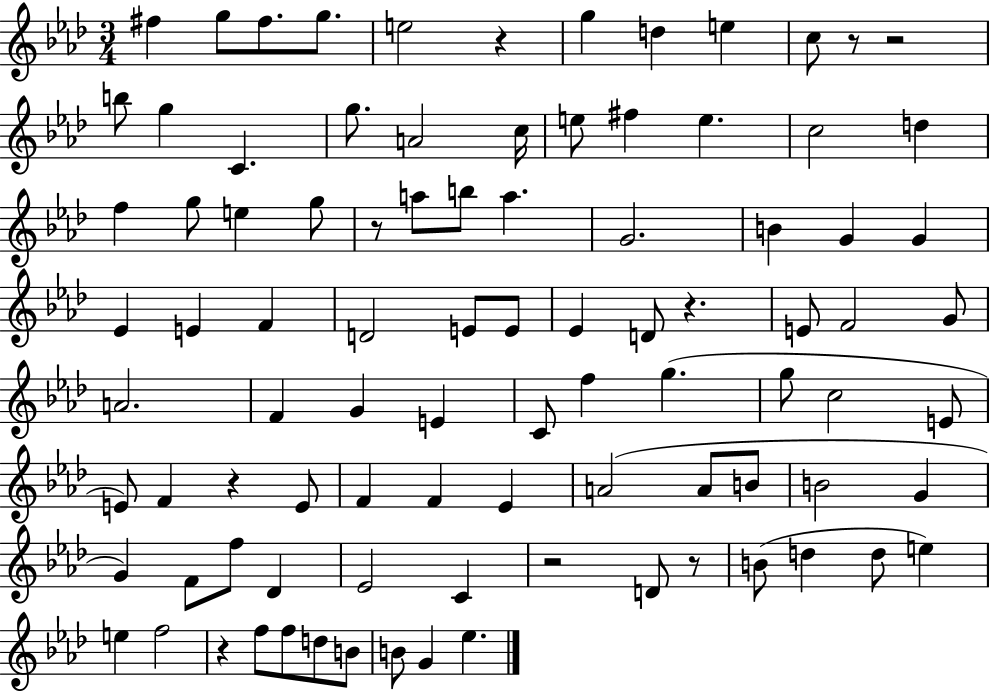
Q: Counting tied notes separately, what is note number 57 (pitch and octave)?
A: F4